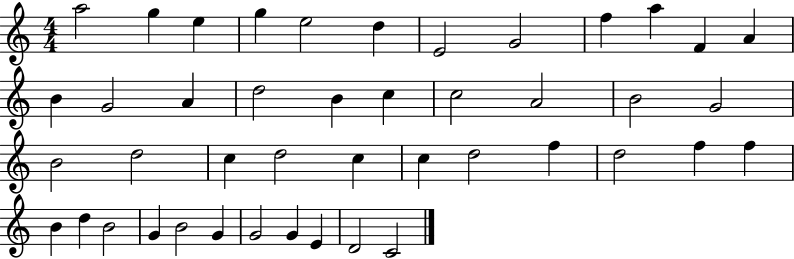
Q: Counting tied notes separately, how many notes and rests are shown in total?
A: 44